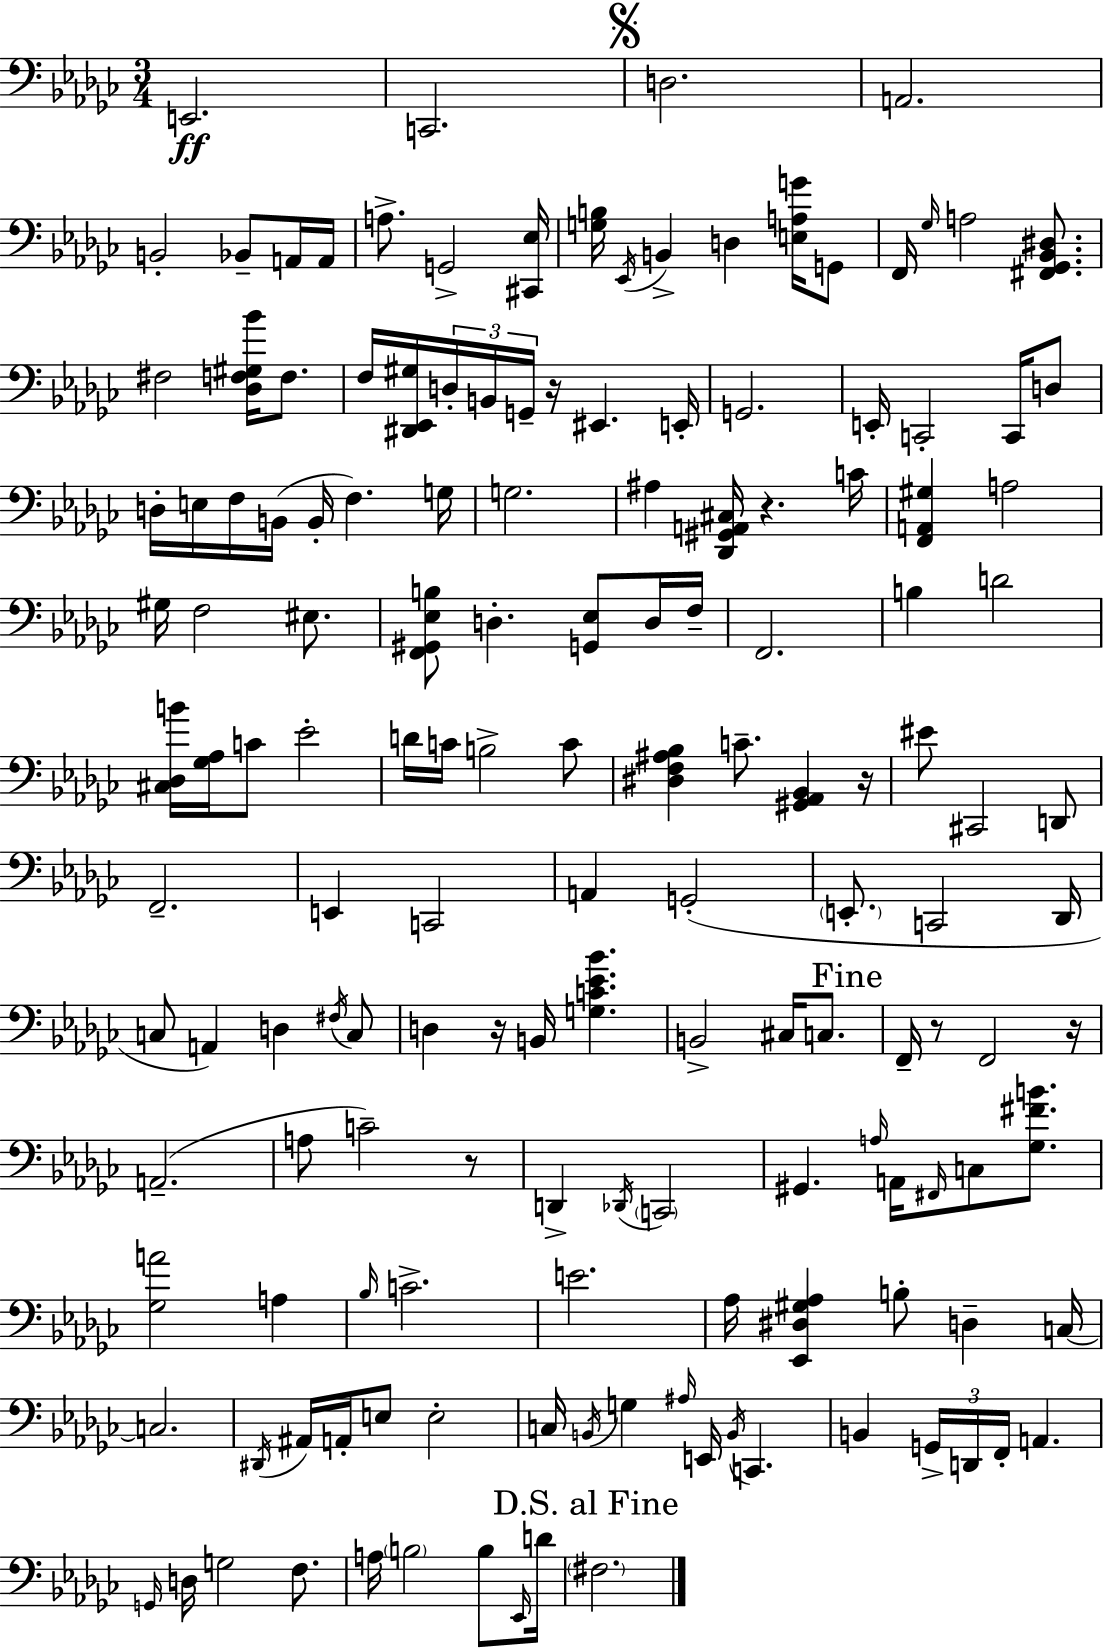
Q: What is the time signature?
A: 3/4